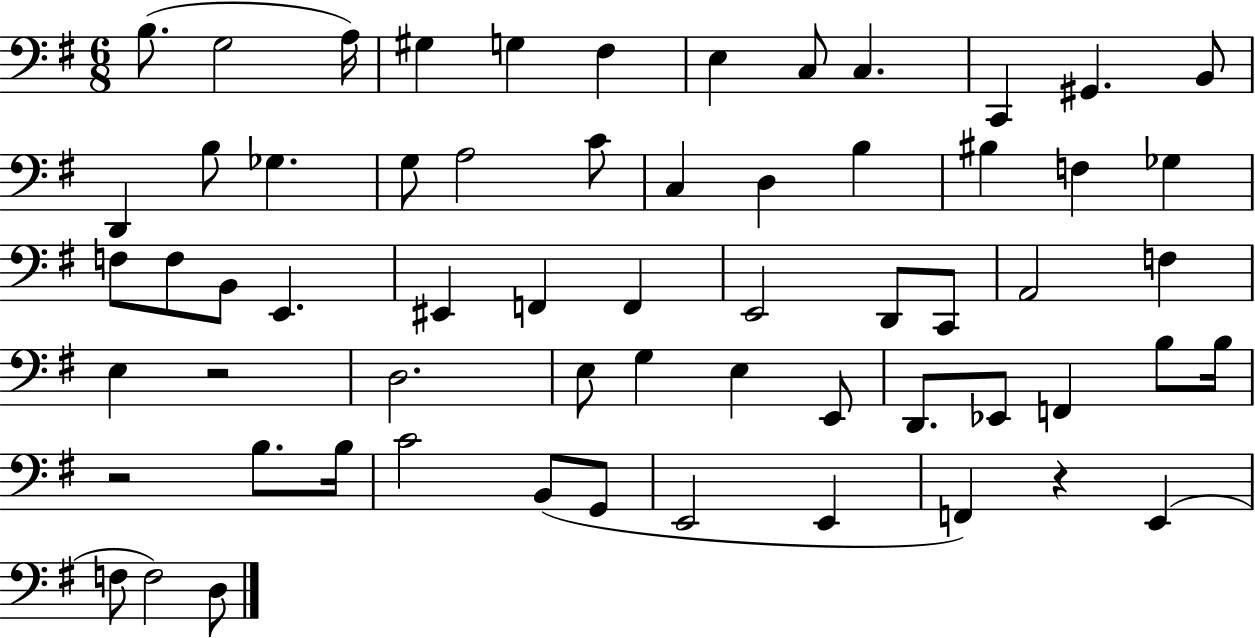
{
  \clef bass
  \numericTimeSignature
  \time 6/8
  \key g \major
  b8.( g2 a16) | gis4 g4 fis4 | e4 c8 c4. | c,4 gis,4. b,8 | \break d,4 b8 ges4. | g8 a2 c'8 | c4 d4 b4 | bis4 f4 ges4 | \break f8 f8 b,8 e,4. | eis,4 f,4 f,4 | e,2 d,8 c,8 | a,2 f4 | \break e4 r2 | d2. | e8 g4 e4 e,8 | d,8. ees,8 f,4 b8 b16 | \break r2 b8. b16 | c'2 b,8( g,8 | e,2 e,4 | f,4) r4 e,4( | \break f8 f2) d8 | \bar "|."
}